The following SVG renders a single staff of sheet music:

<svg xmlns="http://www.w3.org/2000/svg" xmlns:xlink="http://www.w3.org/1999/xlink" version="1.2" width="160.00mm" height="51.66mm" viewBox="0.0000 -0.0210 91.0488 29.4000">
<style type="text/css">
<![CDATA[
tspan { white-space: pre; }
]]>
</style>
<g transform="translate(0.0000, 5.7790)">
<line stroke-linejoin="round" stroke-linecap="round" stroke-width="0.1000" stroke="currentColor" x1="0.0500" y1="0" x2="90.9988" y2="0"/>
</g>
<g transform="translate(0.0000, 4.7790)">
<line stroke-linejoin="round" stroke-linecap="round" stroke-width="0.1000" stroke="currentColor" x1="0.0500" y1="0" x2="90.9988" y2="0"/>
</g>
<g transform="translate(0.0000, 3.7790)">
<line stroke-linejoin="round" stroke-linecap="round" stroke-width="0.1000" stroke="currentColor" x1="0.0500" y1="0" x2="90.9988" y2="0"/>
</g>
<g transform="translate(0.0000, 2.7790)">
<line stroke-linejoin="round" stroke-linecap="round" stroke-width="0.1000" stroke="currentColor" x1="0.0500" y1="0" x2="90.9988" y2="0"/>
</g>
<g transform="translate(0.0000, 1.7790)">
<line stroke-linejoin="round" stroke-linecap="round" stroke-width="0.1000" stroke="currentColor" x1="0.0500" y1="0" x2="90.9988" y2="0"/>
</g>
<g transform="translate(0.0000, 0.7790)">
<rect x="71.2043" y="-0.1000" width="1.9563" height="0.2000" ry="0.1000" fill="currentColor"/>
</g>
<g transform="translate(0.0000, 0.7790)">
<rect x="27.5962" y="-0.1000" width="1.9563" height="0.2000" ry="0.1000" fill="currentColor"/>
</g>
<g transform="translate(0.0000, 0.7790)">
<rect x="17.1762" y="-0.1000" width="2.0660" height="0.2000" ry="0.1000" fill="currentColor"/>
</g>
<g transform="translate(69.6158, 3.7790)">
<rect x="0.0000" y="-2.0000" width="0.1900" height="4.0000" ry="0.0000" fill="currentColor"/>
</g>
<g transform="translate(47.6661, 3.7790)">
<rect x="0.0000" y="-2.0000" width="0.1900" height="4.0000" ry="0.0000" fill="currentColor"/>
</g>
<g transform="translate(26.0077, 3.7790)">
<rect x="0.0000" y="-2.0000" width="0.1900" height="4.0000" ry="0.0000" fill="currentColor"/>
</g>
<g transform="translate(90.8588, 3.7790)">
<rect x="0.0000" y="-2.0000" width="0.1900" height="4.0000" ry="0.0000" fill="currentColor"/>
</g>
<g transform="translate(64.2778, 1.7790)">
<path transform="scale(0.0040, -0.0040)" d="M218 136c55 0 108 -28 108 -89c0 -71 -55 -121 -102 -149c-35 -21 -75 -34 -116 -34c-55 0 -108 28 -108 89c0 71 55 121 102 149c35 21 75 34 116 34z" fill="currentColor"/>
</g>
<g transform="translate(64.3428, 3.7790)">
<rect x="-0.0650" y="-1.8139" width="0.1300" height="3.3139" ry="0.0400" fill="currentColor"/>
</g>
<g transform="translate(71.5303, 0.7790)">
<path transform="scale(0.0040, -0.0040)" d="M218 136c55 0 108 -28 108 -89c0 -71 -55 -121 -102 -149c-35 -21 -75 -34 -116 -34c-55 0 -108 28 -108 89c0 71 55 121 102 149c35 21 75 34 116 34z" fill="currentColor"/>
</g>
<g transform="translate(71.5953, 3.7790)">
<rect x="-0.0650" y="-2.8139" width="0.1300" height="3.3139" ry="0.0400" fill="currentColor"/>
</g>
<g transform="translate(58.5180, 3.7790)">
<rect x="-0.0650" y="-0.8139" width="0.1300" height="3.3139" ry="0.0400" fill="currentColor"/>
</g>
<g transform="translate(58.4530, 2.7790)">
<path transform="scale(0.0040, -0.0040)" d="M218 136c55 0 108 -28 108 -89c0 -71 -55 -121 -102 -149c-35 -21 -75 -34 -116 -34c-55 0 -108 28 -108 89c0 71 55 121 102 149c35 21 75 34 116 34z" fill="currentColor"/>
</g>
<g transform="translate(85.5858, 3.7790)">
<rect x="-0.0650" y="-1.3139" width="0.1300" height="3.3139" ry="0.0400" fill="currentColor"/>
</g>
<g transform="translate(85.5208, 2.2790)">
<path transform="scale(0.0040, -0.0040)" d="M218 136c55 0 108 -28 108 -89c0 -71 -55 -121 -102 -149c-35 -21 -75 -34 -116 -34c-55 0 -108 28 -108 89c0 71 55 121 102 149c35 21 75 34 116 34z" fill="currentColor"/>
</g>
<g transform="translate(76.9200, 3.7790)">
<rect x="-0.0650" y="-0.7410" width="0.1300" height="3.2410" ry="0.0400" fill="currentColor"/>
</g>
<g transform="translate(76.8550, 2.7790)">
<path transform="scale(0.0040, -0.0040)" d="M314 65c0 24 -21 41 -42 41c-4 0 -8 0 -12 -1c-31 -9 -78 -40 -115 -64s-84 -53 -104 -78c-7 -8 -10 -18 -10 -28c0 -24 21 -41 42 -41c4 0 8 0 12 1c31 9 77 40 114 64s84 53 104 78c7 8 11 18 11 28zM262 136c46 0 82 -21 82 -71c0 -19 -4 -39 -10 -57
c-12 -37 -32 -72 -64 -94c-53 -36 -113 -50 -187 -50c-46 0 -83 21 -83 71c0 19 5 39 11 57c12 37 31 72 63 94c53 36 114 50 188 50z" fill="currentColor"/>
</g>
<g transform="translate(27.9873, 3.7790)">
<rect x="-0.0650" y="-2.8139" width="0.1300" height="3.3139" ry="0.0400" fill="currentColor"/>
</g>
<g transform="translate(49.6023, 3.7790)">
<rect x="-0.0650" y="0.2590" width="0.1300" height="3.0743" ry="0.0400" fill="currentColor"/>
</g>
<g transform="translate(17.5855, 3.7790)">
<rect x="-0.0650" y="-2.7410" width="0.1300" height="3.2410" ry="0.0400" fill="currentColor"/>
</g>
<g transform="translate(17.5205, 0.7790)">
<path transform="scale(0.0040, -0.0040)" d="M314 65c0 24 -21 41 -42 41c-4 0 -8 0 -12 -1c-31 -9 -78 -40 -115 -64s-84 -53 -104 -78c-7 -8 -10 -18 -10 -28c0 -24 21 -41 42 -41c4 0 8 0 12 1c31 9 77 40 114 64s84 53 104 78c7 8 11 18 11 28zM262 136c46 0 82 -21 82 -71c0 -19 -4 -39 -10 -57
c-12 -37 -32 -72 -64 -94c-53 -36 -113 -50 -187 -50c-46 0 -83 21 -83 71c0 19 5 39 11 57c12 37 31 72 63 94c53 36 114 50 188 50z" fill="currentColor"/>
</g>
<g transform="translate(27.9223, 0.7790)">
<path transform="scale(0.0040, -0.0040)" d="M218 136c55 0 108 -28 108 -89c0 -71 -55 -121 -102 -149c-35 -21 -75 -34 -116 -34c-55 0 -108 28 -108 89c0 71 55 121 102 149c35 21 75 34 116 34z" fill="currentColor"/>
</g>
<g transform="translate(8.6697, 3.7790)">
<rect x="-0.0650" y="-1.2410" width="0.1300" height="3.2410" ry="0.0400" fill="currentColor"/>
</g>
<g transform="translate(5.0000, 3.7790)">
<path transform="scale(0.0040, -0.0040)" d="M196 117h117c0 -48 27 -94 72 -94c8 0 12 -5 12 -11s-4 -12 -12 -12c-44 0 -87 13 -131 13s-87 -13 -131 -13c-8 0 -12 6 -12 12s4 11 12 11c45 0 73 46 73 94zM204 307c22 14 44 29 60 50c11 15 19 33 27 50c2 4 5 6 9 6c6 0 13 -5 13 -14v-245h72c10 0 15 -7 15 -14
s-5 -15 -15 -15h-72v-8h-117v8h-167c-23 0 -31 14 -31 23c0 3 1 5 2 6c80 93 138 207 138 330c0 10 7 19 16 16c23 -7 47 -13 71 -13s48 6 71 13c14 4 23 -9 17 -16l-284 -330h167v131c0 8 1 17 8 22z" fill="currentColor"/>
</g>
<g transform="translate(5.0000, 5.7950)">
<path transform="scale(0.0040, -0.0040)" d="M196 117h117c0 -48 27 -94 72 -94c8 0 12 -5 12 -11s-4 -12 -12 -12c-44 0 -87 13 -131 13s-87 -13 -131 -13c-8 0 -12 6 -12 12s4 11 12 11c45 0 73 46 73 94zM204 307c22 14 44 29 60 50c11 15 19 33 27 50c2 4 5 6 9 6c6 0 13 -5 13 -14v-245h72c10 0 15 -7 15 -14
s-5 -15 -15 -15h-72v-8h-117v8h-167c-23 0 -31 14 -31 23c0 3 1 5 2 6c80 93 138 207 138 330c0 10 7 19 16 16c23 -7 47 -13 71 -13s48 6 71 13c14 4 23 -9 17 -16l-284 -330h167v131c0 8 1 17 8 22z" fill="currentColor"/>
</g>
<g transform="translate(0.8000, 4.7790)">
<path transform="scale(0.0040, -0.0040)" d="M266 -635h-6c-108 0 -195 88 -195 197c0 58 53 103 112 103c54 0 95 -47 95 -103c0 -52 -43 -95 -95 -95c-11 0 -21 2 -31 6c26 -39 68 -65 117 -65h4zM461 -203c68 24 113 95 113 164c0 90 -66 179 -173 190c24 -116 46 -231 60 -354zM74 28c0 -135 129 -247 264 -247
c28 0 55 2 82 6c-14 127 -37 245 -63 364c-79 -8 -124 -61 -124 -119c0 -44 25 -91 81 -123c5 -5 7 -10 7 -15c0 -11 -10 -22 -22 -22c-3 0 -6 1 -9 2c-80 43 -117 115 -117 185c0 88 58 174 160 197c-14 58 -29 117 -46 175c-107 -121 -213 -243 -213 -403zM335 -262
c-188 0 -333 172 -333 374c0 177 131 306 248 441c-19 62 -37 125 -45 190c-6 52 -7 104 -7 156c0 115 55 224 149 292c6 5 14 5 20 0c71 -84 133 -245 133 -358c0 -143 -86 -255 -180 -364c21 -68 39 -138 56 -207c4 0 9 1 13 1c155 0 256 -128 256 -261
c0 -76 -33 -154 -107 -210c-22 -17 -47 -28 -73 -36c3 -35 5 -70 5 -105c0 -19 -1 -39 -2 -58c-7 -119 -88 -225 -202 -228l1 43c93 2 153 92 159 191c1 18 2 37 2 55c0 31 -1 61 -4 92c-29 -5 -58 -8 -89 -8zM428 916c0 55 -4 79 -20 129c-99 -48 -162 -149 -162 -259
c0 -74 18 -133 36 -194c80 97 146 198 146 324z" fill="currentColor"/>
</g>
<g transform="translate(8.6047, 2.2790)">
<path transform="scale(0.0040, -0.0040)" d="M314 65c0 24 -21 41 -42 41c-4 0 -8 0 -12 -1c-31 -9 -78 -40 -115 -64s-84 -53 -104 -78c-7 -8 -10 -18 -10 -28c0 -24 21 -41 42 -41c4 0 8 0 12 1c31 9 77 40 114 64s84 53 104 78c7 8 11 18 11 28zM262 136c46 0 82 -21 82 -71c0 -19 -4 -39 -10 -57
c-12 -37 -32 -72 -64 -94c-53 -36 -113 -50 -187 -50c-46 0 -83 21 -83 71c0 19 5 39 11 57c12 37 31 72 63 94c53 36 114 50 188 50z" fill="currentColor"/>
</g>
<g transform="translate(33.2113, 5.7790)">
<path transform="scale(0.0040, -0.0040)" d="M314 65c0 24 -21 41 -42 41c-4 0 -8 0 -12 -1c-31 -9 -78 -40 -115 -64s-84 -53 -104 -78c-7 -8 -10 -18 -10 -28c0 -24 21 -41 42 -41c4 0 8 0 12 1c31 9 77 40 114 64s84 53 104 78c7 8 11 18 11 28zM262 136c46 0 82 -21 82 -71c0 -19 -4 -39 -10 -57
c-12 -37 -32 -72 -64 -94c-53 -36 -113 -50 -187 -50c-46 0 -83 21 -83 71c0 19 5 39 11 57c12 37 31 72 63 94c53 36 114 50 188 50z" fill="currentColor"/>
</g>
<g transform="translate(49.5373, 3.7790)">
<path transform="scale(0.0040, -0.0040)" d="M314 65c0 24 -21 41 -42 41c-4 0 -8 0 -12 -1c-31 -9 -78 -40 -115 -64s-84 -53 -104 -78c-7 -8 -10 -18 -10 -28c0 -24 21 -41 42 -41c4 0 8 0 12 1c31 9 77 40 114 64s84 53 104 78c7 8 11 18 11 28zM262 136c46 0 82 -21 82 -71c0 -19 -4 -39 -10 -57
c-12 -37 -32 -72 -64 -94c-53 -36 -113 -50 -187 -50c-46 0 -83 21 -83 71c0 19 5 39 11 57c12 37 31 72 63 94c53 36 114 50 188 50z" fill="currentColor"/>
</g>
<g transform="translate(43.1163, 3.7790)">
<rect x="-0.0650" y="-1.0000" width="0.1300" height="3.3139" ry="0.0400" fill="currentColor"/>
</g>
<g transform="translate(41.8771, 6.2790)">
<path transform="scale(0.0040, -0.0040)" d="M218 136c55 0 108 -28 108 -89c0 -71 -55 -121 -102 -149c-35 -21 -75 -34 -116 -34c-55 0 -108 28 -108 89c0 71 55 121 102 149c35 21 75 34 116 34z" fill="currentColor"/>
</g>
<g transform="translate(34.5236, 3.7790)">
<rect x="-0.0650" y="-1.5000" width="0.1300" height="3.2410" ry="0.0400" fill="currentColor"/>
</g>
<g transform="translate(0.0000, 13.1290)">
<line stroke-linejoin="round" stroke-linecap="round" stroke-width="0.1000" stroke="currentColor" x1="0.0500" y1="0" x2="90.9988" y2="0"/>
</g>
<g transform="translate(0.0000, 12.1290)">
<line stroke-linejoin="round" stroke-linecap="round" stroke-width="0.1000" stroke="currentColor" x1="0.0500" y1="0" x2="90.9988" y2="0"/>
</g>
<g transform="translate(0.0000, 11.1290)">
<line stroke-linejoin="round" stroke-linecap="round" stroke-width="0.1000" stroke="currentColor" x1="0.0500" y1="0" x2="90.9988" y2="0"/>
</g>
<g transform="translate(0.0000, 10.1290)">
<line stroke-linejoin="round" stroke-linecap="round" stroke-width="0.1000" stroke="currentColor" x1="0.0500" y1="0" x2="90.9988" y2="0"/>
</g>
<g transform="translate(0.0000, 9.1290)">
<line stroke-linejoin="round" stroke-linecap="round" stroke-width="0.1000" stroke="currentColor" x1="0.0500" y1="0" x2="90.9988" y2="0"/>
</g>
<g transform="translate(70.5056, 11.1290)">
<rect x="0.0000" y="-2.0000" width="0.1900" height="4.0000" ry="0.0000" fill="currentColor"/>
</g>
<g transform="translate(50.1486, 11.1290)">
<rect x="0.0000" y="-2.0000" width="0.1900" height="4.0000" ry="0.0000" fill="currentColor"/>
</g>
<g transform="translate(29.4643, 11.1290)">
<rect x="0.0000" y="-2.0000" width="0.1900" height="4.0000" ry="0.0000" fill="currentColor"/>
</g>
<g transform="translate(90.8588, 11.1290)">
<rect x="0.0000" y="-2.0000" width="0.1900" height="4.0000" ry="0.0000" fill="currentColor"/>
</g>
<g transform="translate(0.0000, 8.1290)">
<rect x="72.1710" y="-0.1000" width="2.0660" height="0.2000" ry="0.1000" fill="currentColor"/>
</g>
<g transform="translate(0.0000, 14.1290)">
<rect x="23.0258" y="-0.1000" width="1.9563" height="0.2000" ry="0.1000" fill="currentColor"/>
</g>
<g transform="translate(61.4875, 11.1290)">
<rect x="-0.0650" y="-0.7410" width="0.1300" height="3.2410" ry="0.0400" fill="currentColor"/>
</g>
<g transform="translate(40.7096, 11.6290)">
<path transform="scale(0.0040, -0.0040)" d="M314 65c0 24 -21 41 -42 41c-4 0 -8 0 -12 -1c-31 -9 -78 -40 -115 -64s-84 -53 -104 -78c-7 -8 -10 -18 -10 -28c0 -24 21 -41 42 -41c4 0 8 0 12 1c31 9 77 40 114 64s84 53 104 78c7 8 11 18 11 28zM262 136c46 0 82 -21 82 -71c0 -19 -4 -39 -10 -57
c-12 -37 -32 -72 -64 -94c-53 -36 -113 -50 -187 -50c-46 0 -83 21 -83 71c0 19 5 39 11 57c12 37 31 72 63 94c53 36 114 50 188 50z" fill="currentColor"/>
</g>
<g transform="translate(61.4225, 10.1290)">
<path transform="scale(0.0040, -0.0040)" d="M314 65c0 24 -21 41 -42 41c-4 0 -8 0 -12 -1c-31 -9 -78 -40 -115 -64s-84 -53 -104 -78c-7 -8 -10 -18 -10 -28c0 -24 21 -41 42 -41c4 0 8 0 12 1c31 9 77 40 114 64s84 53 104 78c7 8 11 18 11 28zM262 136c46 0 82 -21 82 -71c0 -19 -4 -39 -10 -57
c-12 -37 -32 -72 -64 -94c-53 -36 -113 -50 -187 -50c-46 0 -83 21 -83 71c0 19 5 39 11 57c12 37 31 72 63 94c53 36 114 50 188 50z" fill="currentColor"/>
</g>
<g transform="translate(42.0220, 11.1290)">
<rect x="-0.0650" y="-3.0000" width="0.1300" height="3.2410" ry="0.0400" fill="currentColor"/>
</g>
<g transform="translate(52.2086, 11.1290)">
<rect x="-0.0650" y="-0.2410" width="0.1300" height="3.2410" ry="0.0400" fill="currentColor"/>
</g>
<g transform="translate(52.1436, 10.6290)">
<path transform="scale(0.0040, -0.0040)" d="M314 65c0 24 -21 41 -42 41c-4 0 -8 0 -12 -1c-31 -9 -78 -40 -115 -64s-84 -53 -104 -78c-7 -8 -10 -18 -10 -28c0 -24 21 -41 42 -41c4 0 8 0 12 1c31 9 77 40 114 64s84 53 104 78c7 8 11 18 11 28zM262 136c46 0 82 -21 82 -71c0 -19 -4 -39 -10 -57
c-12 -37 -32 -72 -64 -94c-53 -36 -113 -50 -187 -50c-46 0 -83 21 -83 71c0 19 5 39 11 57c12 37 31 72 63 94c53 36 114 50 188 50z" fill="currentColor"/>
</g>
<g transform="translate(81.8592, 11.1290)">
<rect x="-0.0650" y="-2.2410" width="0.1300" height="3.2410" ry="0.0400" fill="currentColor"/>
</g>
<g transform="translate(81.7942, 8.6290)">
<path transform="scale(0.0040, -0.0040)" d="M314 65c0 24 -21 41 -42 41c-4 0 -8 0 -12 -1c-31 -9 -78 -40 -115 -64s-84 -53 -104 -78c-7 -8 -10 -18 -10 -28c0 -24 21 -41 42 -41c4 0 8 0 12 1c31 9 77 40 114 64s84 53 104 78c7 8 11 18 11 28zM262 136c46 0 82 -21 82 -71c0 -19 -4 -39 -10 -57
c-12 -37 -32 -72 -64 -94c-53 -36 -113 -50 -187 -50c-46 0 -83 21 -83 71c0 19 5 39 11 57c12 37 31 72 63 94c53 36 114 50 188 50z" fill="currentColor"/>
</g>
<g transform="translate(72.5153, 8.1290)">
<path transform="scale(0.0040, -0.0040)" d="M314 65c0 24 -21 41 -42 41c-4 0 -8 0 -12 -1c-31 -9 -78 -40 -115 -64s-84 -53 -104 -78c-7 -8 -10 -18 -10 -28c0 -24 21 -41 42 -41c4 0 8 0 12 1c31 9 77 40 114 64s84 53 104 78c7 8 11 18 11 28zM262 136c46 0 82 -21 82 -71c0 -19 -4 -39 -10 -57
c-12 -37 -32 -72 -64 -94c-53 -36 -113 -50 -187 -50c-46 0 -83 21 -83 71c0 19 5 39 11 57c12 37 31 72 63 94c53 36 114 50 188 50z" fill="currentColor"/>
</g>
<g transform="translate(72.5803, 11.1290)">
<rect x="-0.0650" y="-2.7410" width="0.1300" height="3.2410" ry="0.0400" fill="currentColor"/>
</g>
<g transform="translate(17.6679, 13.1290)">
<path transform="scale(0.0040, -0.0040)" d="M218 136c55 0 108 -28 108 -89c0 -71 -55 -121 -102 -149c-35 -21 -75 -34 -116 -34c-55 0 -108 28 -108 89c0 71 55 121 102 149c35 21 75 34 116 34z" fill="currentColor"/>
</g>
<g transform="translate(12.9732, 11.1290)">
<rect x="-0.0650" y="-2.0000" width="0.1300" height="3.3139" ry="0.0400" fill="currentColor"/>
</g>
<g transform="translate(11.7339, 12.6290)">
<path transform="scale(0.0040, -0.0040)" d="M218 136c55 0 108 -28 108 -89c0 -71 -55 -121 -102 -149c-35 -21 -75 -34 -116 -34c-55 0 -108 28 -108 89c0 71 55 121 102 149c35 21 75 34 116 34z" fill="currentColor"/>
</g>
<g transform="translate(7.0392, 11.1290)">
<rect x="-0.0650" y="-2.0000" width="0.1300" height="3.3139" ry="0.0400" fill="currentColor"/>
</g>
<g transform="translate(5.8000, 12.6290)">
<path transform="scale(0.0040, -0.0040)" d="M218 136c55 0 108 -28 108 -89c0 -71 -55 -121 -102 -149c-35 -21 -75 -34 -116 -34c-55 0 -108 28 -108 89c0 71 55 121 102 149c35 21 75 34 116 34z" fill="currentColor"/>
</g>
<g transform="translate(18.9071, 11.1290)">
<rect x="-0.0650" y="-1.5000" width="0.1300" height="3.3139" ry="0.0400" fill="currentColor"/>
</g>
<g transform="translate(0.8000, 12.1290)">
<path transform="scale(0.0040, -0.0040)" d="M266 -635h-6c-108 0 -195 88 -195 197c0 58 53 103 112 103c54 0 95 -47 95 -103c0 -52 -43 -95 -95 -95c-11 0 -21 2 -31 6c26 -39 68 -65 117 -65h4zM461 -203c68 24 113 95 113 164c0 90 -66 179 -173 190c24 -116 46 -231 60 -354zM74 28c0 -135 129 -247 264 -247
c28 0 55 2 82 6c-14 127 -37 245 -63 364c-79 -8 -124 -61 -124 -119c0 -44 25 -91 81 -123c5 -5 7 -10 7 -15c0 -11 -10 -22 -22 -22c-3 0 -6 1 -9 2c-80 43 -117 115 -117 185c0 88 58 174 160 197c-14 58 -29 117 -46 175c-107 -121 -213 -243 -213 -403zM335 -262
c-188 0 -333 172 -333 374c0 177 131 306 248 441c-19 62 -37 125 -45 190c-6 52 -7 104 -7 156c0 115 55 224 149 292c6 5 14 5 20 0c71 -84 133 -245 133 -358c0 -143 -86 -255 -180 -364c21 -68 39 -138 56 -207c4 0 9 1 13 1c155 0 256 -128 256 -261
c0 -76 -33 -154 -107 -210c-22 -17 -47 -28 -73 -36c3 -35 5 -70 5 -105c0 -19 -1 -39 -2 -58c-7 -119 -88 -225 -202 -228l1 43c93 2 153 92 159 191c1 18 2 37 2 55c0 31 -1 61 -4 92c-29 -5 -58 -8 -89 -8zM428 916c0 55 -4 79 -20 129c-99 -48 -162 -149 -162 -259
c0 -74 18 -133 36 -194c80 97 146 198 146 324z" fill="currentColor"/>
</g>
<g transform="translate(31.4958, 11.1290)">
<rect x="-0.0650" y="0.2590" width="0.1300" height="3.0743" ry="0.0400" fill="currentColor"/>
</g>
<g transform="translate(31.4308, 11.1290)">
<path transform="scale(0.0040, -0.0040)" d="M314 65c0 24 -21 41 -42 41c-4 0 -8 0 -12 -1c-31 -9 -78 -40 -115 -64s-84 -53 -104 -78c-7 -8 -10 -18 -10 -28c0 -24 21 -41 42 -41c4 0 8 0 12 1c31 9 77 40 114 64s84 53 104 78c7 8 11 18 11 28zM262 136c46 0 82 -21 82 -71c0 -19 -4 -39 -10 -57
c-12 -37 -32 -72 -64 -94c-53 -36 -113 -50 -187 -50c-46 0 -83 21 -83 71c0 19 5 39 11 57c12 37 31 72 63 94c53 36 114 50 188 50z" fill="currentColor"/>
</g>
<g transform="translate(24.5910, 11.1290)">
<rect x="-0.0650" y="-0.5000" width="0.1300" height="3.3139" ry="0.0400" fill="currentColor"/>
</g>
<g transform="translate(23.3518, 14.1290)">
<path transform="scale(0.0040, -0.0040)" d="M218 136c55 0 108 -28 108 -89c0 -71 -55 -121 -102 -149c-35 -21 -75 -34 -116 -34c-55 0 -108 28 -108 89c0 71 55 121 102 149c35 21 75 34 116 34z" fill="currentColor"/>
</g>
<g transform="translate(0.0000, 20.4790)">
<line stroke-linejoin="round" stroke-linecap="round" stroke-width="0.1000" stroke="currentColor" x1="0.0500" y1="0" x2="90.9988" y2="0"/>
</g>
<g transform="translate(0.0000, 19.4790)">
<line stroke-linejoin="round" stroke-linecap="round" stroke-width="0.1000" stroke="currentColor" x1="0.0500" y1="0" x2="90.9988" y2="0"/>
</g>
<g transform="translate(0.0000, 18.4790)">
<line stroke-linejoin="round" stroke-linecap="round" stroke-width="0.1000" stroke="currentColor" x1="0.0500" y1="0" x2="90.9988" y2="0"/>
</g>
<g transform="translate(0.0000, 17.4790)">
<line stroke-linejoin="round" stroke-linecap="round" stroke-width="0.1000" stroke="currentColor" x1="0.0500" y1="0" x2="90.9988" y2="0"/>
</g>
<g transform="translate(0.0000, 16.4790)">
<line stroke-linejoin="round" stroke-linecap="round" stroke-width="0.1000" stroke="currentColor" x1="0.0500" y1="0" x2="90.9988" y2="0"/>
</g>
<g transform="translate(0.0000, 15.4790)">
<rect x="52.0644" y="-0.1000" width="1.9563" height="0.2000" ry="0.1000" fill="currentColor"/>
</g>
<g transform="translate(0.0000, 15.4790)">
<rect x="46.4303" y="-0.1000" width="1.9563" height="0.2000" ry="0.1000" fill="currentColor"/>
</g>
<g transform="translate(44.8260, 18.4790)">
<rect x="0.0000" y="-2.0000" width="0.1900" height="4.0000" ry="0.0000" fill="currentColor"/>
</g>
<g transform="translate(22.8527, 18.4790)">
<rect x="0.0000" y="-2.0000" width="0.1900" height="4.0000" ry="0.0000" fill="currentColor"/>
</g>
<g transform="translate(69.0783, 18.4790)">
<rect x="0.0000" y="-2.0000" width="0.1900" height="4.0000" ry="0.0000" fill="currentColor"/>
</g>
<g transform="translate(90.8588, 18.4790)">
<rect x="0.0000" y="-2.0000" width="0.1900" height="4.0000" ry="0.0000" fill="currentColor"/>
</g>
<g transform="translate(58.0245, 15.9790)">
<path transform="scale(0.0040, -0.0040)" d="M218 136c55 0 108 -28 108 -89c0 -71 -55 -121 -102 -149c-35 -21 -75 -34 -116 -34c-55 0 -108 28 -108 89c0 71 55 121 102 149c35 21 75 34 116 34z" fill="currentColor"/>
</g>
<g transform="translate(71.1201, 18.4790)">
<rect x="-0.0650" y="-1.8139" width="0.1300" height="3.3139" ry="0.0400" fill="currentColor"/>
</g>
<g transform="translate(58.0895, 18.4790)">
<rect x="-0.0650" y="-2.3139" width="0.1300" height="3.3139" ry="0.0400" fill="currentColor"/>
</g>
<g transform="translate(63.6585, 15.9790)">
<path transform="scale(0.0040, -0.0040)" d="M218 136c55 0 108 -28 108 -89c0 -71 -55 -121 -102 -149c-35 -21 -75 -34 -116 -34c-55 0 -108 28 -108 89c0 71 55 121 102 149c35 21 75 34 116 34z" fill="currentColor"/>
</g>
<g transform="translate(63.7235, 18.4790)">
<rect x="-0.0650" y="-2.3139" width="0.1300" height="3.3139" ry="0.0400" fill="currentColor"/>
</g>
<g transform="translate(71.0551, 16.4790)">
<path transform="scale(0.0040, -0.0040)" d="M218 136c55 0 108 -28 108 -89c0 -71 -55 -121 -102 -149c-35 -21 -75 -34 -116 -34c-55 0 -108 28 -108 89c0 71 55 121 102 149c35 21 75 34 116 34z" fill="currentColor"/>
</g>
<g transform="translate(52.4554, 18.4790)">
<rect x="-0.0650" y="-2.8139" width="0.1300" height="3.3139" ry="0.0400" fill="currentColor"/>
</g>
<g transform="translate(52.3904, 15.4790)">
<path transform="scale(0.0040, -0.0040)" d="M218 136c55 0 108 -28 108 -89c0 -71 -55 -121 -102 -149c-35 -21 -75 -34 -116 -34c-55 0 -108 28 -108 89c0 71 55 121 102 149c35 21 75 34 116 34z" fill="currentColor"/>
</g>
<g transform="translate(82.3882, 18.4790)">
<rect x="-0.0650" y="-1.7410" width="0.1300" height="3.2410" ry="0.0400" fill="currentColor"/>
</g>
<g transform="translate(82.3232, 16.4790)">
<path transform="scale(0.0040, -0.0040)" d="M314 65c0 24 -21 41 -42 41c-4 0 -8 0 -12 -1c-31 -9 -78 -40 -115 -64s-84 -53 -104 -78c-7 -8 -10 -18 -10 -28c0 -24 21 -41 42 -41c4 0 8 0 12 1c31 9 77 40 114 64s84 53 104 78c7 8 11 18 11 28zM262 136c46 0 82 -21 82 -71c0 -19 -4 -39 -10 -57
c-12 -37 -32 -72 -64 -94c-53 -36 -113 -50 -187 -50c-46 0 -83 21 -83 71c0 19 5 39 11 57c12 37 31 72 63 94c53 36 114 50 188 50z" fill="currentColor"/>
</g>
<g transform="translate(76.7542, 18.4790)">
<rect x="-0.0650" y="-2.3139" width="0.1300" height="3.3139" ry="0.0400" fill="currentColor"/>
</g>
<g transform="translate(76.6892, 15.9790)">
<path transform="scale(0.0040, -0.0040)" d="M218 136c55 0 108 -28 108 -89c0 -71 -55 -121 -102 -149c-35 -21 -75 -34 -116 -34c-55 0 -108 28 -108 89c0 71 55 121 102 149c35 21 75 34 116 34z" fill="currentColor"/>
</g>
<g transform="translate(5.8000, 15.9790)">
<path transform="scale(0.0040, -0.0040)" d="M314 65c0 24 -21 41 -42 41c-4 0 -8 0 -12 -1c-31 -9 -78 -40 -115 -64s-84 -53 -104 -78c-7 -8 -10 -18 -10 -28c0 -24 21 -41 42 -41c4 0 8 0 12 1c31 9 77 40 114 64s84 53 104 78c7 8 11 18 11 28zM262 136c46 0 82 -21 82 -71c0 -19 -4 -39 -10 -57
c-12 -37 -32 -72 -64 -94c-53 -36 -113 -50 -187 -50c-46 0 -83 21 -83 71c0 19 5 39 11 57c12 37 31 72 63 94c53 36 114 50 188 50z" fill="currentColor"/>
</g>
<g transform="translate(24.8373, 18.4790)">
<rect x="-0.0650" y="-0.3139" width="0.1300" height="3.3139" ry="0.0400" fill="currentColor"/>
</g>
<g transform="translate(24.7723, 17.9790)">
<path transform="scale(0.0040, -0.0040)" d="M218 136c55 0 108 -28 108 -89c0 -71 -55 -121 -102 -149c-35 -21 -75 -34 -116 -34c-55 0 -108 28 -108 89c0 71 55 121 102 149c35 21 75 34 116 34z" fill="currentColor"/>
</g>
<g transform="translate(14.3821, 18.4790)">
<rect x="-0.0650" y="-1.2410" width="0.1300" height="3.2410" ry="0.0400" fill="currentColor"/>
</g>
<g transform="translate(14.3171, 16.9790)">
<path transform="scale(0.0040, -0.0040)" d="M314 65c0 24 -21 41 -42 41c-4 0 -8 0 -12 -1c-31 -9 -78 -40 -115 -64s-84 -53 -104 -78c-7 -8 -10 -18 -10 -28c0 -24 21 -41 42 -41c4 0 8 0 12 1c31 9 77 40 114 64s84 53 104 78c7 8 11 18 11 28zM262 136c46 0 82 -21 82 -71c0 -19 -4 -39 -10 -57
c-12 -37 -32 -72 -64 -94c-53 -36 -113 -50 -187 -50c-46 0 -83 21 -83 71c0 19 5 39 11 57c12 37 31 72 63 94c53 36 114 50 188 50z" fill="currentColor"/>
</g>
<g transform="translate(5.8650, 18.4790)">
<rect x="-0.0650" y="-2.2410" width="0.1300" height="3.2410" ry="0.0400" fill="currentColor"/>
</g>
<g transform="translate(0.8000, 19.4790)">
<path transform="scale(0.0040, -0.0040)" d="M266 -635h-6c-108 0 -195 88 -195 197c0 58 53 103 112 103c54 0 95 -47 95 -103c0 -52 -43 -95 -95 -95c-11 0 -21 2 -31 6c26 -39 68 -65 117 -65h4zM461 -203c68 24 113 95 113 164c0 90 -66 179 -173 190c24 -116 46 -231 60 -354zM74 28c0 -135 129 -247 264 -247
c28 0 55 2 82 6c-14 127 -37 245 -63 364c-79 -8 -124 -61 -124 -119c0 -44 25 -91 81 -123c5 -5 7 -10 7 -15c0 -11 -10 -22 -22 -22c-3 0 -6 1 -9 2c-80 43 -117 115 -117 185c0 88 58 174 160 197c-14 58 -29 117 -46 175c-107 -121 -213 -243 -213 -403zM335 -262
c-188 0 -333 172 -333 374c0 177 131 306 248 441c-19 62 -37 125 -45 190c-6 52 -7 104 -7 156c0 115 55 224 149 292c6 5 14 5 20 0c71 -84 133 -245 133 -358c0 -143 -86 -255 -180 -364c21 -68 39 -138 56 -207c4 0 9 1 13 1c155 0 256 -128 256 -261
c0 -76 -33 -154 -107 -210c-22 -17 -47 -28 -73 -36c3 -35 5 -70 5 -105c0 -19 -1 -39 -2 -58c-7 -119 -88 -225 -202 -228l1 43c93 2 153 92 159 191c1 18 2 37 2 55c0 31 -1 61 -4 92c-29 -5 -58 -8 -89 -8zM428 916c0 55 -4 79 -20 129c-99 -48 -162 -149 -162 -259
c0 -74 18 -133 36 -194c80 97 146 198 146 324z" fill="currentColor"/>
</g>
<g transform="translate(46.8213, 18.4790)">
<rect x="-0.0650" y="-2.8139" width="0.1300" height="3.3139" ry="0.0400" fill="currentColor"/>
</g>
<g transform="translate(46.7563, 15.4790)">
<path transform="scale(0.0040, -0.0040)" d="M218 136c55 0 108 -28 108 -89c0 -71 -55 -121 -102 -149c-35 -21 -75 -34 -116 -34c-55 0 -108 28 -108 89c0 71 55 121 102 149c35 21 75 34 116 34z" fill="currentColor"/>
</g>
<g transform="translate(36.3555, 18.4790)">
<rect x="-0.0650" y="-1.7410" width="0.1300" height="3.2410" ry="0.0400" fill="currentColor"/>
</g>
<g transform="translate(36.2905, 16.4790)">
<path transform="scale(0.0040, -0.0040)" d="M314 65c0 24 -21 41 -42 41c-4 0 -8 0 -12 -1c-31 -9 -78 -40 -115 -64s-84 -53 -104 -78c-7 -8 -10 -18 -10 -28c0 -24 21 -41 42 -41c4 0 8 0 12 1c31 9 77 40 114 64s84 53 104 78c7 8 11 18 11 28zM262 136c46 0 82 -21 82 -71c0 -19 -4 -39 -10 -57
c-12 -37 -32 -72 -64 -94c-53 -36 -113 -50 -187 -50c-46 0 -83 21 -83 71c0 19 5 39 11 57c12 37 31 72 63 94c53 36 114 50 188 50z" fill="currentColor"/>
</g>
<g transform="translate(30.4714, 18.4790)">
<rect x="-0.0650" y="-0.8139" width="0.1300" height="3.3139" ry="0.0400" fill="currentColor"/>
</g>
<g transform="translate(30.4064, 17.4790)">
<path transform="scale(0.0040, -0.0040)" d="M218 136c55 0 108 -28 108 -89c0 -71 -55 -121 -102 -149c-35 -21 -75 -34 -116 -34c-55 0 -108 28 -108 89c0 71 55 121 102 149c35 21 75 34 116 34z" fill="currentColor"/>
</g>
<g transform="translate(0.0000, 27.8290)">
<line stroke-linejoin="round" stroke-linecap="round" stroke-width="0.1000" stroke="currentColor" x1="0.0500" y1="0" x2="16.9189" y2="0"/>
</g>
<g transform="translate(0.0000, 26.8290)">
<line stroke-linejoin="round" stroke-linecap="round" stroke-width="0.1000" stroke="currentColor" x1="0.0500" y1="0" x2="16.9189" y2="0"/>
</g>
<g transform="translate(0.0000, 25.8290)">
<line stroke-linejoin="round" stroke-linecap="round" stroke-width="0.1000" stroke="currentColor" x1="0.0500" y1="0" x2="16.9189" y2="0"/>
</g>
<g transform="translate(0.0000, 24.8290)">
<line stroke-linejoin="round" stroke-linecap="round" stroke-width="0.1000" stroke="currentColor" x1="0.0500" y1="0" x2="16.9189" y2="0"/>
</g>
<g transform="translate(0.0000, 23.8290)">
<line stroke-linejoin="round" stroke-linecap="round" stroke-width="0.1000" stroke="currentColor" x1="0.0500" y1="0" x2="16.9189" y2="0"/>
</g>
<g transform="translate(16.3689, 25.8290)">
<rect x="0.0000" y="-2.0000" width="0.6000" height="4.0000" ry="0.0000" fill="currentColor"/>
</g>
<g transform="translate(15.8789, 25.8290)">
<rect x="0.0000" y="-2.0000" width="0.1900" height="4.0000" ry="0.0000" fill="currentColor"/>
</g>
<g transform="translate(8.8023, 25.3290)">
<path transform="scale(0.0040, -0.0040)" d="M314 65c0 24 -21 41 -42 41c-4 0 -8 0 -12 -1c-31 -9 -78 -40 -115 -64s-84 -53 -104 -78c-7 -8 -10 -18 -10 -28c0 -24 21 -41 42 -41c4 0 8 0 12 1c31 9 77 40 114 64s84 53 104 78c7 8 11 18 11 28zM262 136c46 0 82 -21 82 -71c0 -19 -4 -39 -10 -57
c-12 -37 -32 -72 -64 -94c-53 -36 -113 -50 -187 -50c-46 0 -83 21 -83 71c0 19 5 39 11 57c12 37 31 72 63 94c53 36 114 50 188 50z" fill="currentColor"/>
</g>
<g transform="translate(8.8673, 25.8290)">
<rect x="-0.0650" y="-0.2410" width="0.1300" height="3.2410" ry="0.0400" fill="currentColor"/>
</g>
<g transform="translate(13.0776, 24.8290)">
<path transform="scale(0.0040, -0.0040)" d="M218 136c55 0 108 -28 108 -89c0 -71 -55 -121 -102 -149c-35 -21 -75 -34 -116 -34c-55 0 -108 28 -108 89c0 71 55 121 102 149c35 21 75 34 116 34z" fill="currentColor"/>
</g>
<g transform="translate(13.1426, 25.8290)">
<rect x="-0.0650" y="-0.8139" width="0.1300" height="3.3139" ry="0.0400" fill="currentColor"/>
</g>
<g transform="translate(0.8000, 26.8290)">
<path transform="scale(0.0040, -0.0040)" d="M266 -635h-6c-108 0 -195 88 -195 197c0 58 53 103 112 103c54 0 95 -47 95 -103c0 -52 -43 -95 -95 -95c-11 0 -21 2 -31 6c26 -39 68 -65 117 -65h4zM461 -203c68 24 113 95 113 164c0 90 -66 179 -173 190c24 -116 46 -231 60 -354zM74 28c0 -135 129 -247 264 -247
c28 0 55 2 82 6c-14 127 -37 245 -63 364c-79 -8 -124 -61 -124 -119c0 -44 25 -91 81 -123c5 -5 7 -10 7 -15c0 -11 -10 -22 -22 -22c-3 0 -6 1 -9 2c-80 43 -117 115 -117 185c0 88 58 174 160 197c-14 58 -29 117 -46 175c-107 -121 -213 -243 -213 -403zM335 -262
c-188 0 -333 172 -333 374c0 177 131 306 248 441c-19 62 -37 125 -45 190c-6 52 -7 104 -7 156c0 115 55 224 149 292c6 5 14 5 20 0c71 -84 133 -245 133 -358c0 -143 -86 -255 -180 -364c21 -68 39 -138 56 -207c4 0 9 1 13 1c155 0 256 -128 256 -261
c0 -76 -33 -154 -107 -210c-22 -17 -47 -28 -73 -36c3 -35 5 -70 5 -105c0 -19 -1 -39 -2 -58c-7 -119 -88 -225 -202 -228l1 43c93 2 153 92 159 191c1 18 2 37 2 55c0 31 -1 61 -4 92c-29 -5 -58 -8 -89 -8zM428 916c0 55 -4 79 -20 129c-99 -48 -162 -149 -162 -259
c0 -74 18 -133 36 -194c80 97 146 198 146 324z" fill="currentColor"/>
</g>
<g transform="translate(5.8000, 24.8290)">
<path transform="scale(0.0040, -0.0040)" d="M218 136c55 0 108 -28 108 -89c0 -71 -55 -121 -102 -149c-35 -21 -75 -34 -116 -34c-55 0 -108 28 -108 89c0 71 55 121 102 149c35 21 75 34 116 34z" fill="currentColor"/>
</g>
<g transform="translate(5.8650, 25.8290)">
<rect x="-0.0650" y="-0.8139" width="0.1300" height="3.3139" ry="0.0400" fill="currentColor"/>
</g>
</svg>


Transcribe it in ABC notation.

X:1
T:
M:4/4
L:1/8
K:C
e4 a4 | a2 E4 D2 | B4 d2 f2 | a2 d4 e2 |
F2 F2 E2 C2 | B4 A4 | c4 d4 | a4 g4 |
g4 e4 | c2 d2 f4 | a2 a2 g2 g2 | f2 g2 f4 |
d2 c4 d2 |]